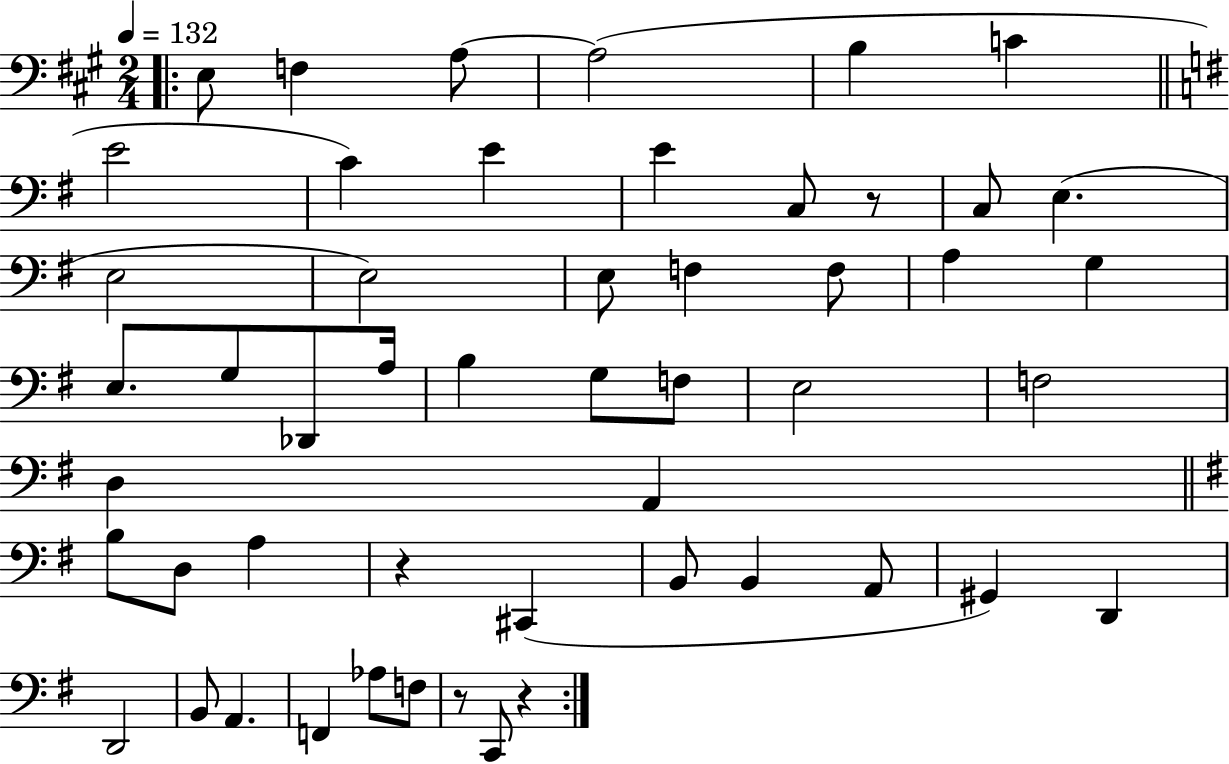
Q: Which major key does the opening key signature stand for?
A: A major